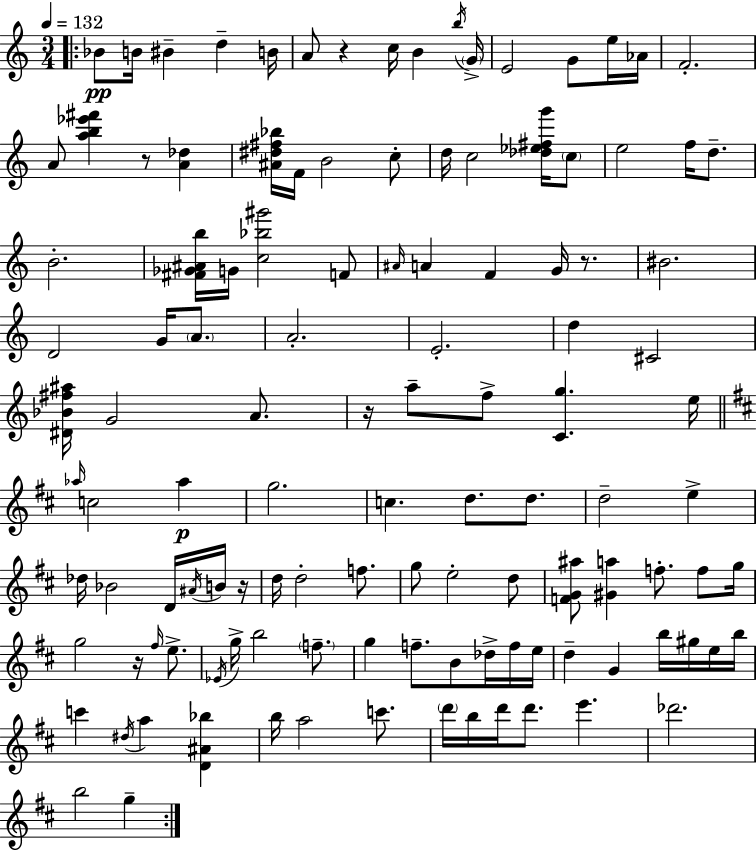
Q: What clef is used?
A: treble